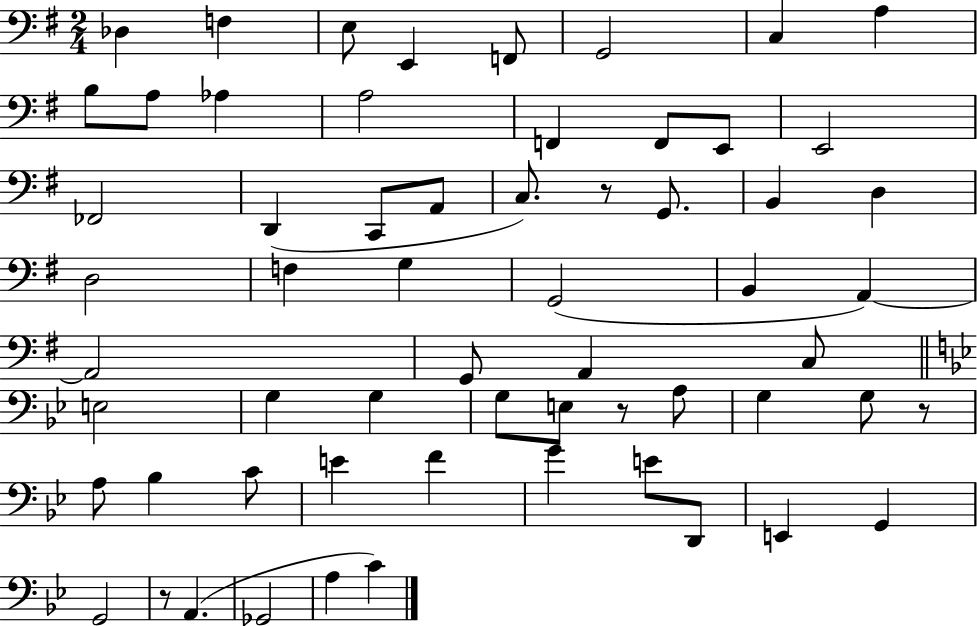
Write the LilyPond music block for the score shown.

{
  \clef bass
  \numericTimeSignature
  \time 2/4
  \key g \major
  des4 f4 | e8 e,4 f,8 | g,2 | c4 a4 | \break b8 a8 aes4 | a2 | f,4 f,8 e,8 | e,2 | \break fes,2 | d,4( c,8 a,8 | c8.) r8 g,8. | b,4 d4 | \break d2 | f4 g4 | g,2( | b,4 a,4~) | \break a,2 | g,8 a,4 c8 | \bar "||" \break \key bes \major e2 | g4 g4 | g8 e8 r8 a8 | g4 g8 r8 | \break a8 bes4 c'8 | e'4 f'4 | g'4 e'8 d,8 | e,4 g,4 | \break g,2 | r8 a,4.( | ges,2 | a4 c'4) | \break \bar "|."
}